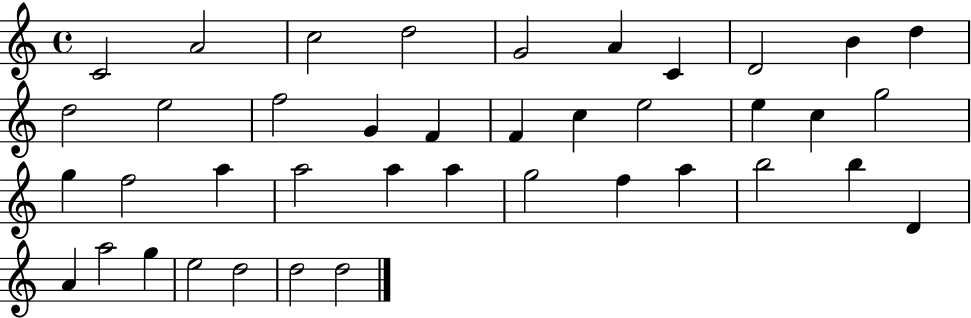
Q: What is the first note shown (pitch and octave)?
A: C4